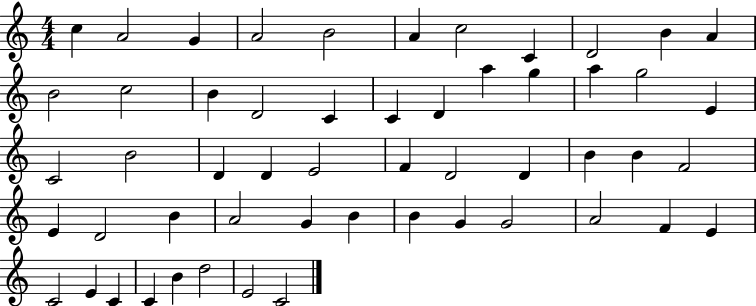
{
  \clef treble
  \numericTimeSignature
  \time 4/4
  \key c \major
  c''4 a'2 g'4 | a'2 b'2 | a'4 c''2 c'4 | d'2 b'4 a'4 | \break b'2 c''2 | b'4 d'2 c'4 | c'4 d'4 a''4 g''4 | a''4 g''2 e'4 | \break c'2 b'2 | d'4 d'4 e'2 | f'4 d'2 d'4 | b'4 b'4 f'2 | \break e'4 d'2 b'4 | a'2 g'4 b'4 | b'4 g'4 g'2 | a'2 f'4 e'4 | \break c'2 e'4 c'4 | c'4 b'4 d''2 | e'2 c'2 | \bar "|."
}